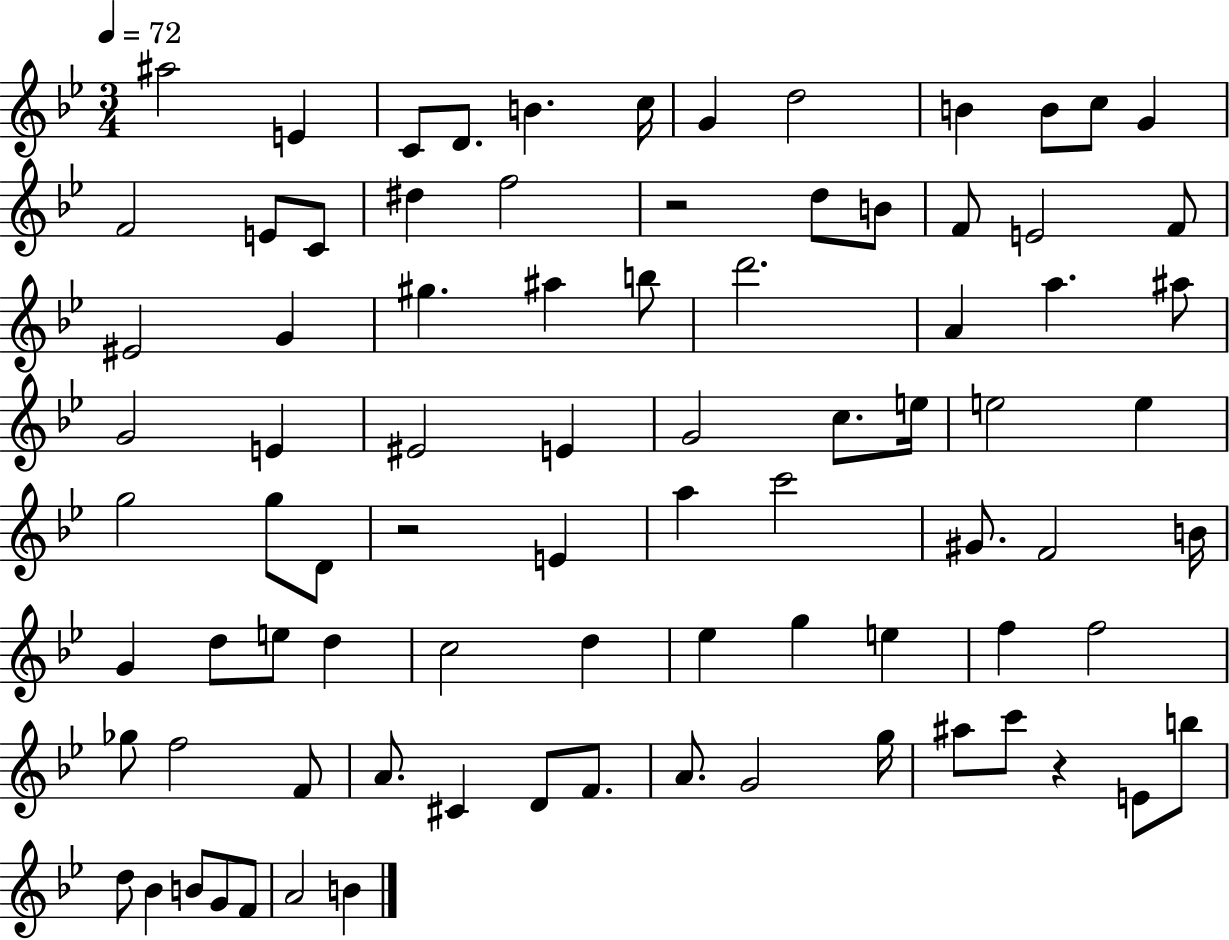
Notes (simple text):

A#5/h E4/q C4/e D4/e. B4/q. C5/s G4/q D5/h B4/q B4/e C5/e G4/q F4/h E4/e C4/e D#5/q F5/h R/h D5/e B4/e F4/e E4/h F4/e E#4/h G4/q G#5/q. A#5/q B5/e D6/h. A4/q A5/q. A#5/e G4/h E4/q E#4/h E4/q G4/h C5/e. E5/s E5/h E5/q G5/h G5/e D4/e R/h E4/q A5/q C6/h G#4/e. F4/h B4/s G4/q D5/e E5/e D5/q C5/h D5/q Eb5/q G5/q E5/q F5/q F5/h Gb5/e F5/h F4/e A4/e. C#4/q D4/e F4/e. A4/e. G4/h G5/s A#5/e C6/e R/q E4/e B5/e D5/e Bb4/q B4/e G4/e F4/e A4/h B4/q